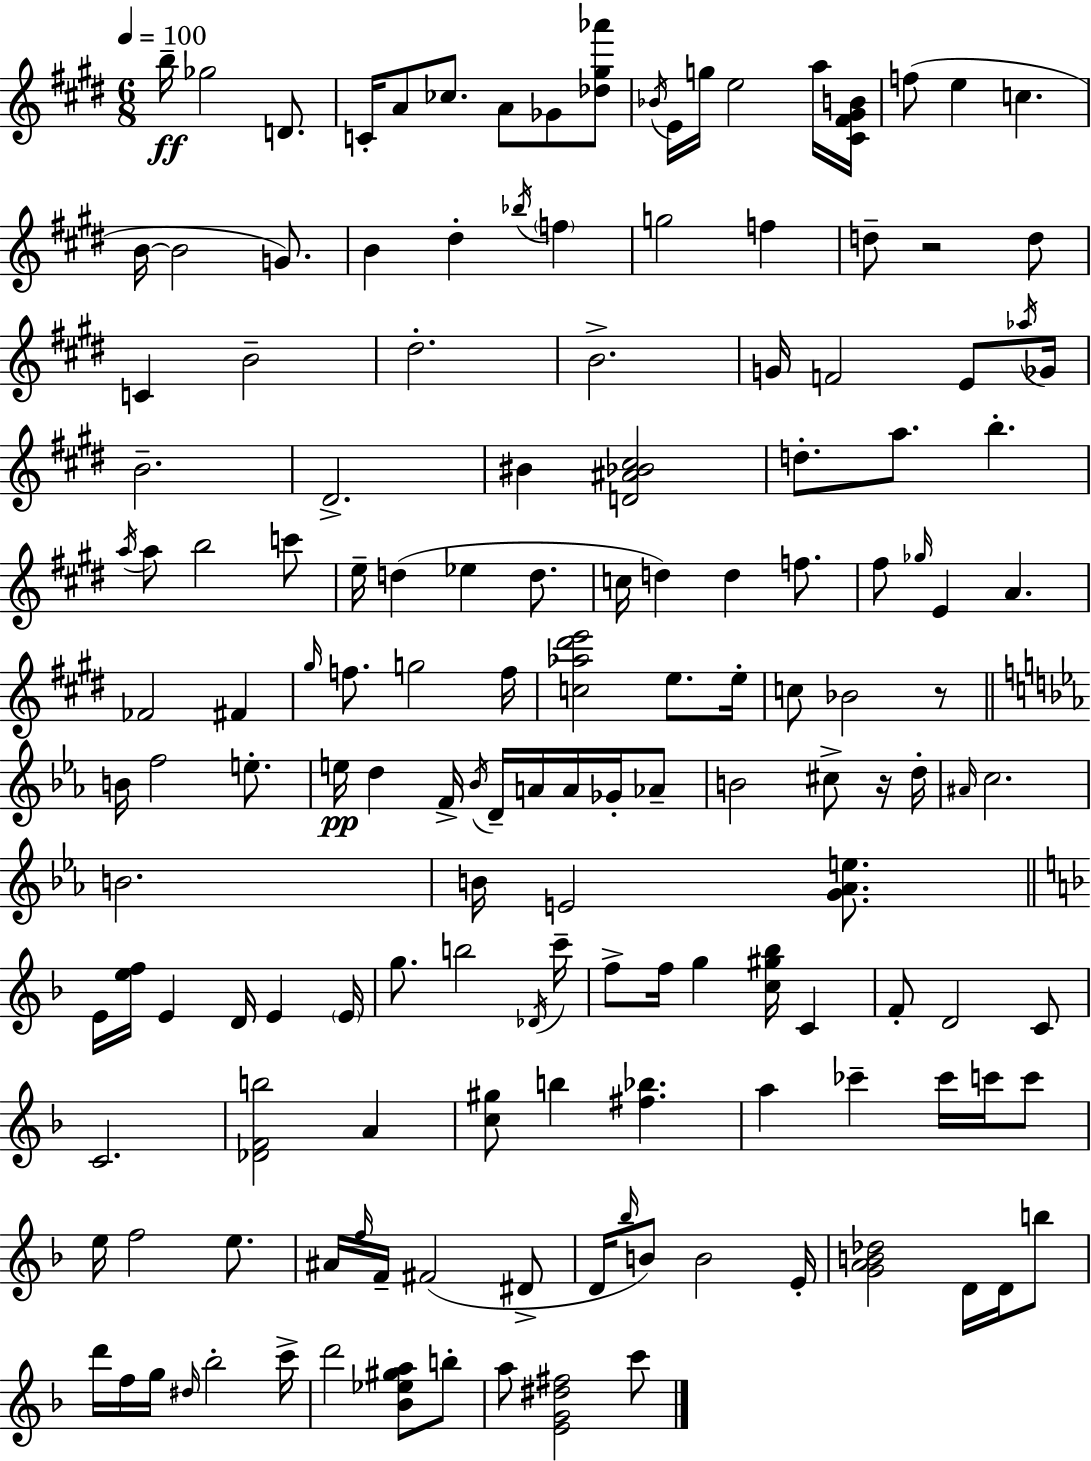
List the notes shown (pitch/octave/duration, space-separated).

B5/s Gb5/h D4/e. C4/s A4/e Cb5/e. A4/e Gb4/e [Db5,G#5,Ab6]/e {Bb4/s} E4/s G5/s E5/h A5/s [C#4,F#4,G#4,B4]/s F5/e E5/q C5/q. B4/s B4/h G4/e. B4/q D#5/q {Bb5/s} F5/q G5/h F5/q D5/e R/h D5/e C4/q B4/h D#5/h. B4/h. G4/s F4/h E4/e {Ab5/s} Gb4/s B4/h. D#4/h. B#4/q [D4,A#4,Bb4,C#5]/h D5/e. A5/e. B5/q. {A5/s} A5/e B5/h C6/e E5/s D5/q Eb5/q D5/e. C5/s D5/q D5/q F5/e. F#5/e {Gb5/s} E4/q A4/q. Fb4/h F#4/q {G#5/s} F5/e. G5/h F5/s [C5,Ab5,D#6,E6]/h E5/e. E5/s C5/e Bb4/h R/e B4/s F5/h E5/e. E5/s D5/q F4/s {Bb4/s} D4/s A4/s A4/s Gb4/s Ab4/e B4/h C#5/e R/s D5/s {A#4/s} C5/h. B4/h. B4/s E4/h [G4,Ab4,E5]/e. E4/s [E5,F5]/s E4/q D4/s E4/q E4/s G5/e. B5/h {Db4/s} C6/s F5/e F5/s G5/q [C5,G#5,Bb5]/s C4/q F4/e D4/h C4/e C4/h. [Db4,F4,B5]/h A4/q [C5,G#5]/e B5/q [F#5,Bb5]/q. A5/q Cb6/q Cb6/s C6/s C6/e E5/s F5/h E5/e. A#4/s {F5/s} F4/s F#4/h D#4/e D4/s {Bb5/s} B4/e B4/h E4/s [G4,A4,B4,Db5]/h D4/s D4/s B5/e D6/s F5/s G5/s {D#5/s} Bb5/h C6/s D6/h [Bb4,Eb5,G#5,A5]/e B5/e A5/e [E4,G4,D#5,F#5]/h C6/e